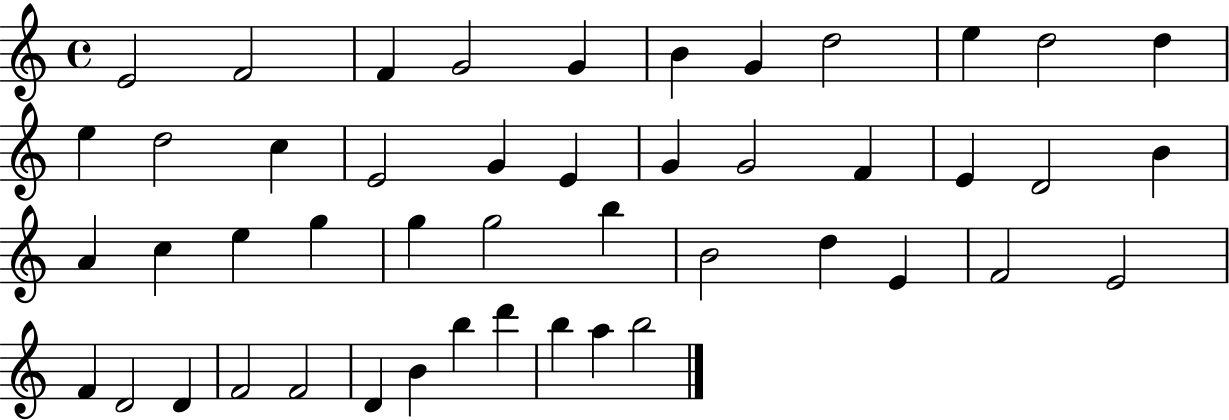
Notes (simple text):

E4/h F4/h F4/q G4/h G4/q B4/q G4/q D5/h E5/q D5/h D5/q E5/q D5/h C5/q E4/h G4/q E4/q G4/q G4/h F4/q E4/q D4/h B4/q A4/q C5/q E5/q G5/q G5/q G5/h B5/q B4/h D5/q E4/q F4/h E4/h F4/q D4/h D4/q F4/h F4/h D4/q B4/q B5/q D6/q B5/q A5/q B5/h